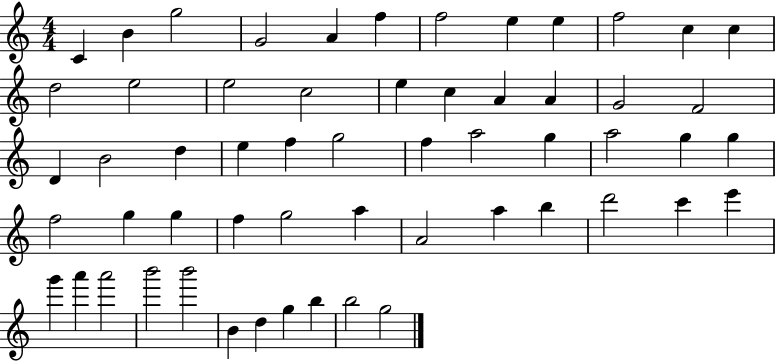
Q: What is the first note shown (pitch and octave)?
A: C4